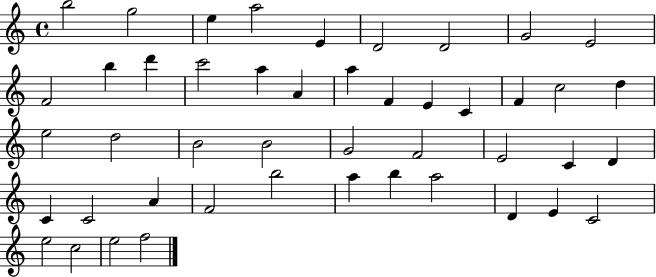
B5/h G5/h E5/q A5/h E4/q D4/h D4/h G4/h E4/h F4/h B5/q D6/q C6/h A5/q A4/q A5/q F4/q E4/q C4/q F4/q C5/h D5/q E5/h D5/h B4/h B4/h G4/h F4/h E4/h C4/q D4/q C4/q C4/h A4/q F4/h B5/h A5/q B5/q A5/h D4/q E4/q C4/h E5/h C5/h E5/h F5/h